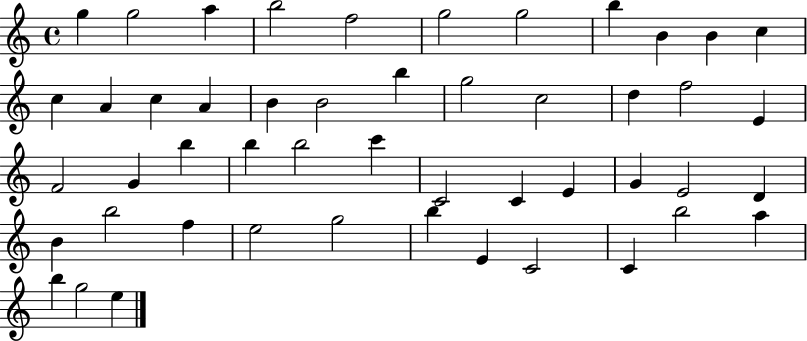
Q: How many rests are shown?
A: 0